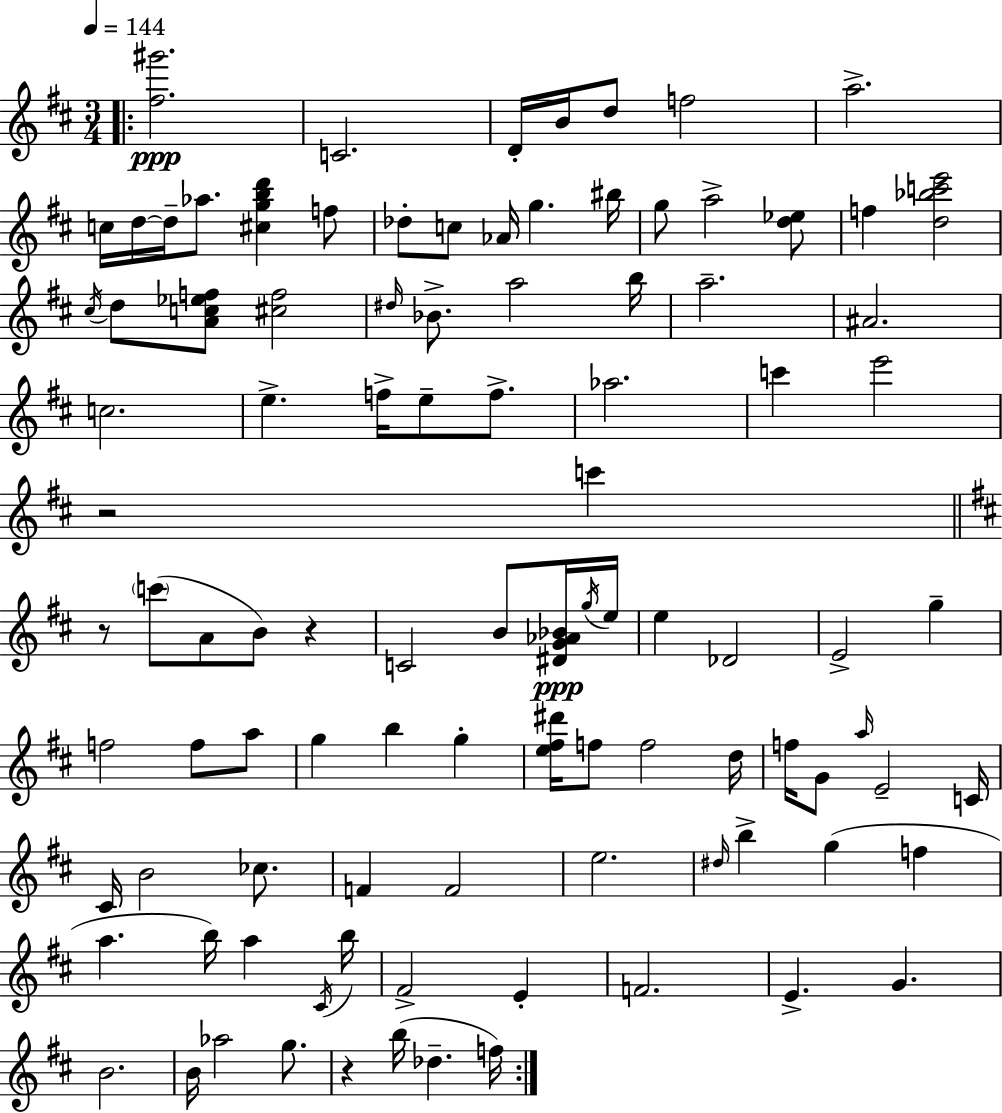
[F#5,G#6]/h. C4/h. D4/s B4/s D5/e F5/h A5/h. C5/s D5/s D5/s Ab5/e. [C#5,G5,B5,D6]/q F5/e Db5/e C5/e Ab4/s G5/q. B#5/s G5/e A5/h [D5,Eb5]/e F5/q [D5,Bb5,C6,E6]/h {C#5/s} D5/e [A4,C5,Eb5,F5]/e [C#5,F5]/h {D#5/s} Bb4/e. A5/h B5/s A5/h. A#4/h. C5/h. E5/q. F5/s E5/e F5/e. Ab5/h. C6/q E6/h R/h C6/q R/e C6/e A4/e B4/e R/q C4/h B4/e [D#4,G4,Ab4,Bb4]/s {G5/s} E5/s E5/q Db4/h E4/h G5/q F5/h F5/e A5/e G5/q B5/q G5/q [E5,F#5,D#6]/s F5/e F5/h D5/s F5/s G4/e {A5/s} E4/h C4/s C#4/s B4/h Cb5/e. F4/q F4/h E5/h. {D#5/s} B5/q G5/q F5/q A5/q. B5/s A5/q {C#4/s} B5/s F#4/h E4/q F4/h. E4/q. G4/q. B4/h. B4/s Ab5/h G5/e. R/q B5/s Db5/q. F5/s